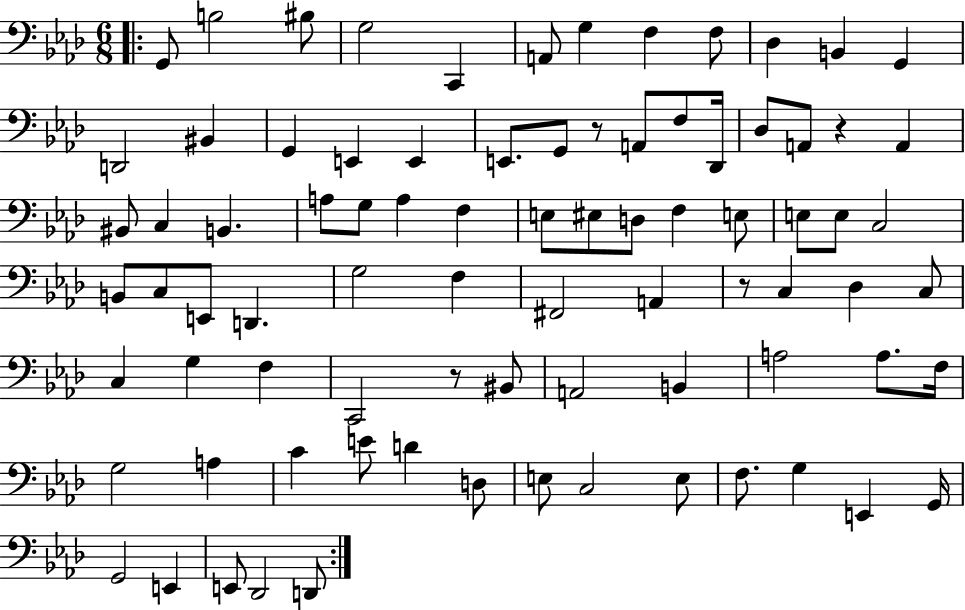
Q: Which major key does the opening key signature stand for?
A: Ab major